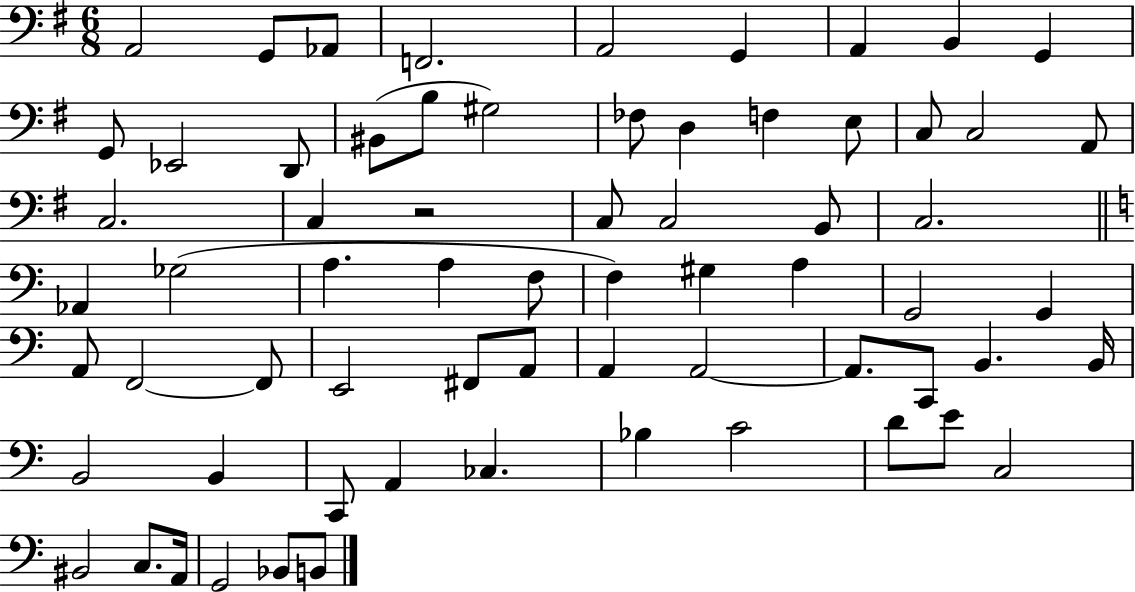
{
  \clef bass
  \numericTimeSignature
  \time 6/8
  \key g \major
  a,2 g,8 aes,8 | f,2. | a,2 g,4 | a,4 b,4 g,4 | \break g,8 ees,2 d,8 | bis,8( b8 gis2) | fes8 d4 f4 e8 | c8 c2 a,8 | \break c2. | c4 r2 | c8 c2 b,8 | c2. | \break \bar "||" \break \key c \major aes,4 ges2( | a4. a4 f8 | f4) gis4 a4 | g,2 g,4 | \break a,8 f,2~ f,8 | e,2 fis,8 a,8 | a,4 a,2~ | a,8. c,8 b,4. b,16 | \break b,2 b,4 | c,8 a,4 ces4. | bes4 c'2 | d'8 e'8 c2 | \break bis,2 c8. a,16 | g,2 bes,8 b,8 | \bar "|."
}